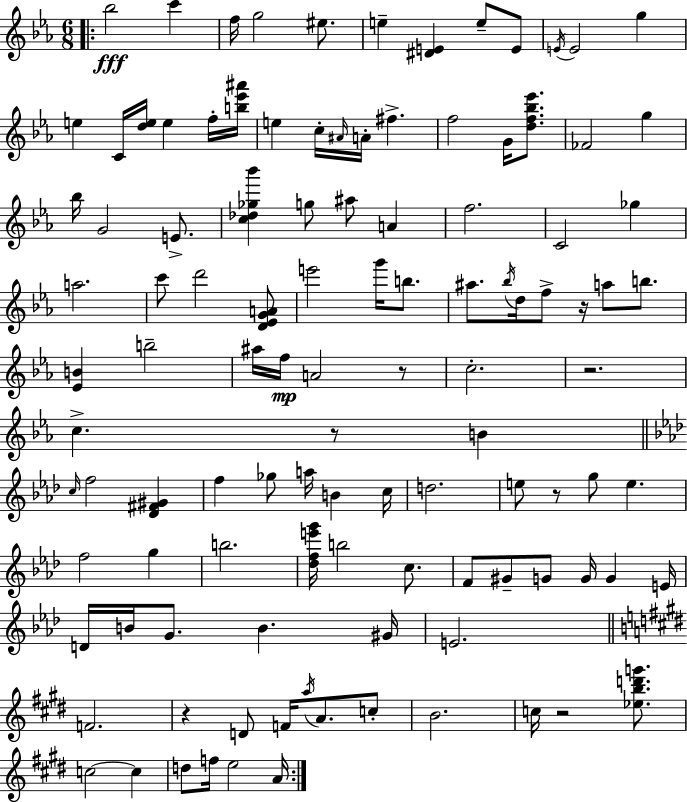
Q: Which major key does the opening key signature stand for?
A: Eb major